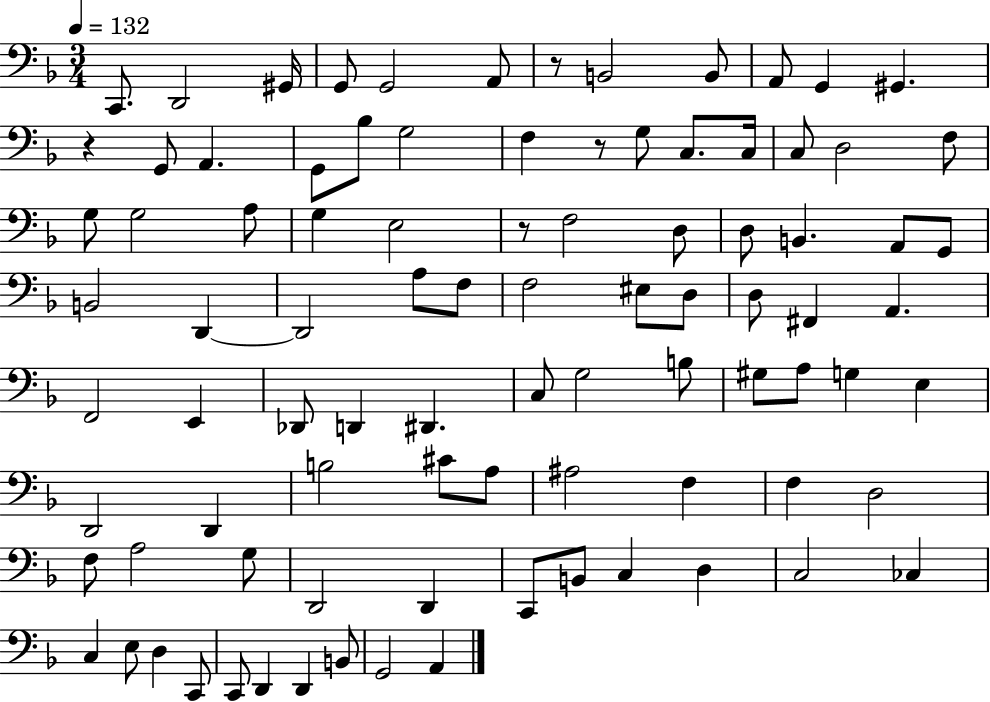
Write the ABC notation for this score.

X:1
T:
M:3/4
L:1/8
Q:1/4=132
K:F clef=bass
C,,3/2 D,,4 ^G,,/2 | G,, G,,4 A,, | z =B,,4 =B,, | A,, G,,2 ^G,,3 |
z2 G,, A,,3 | G,, B, G,4 | F,2 z G, C,3/2 C,/2 | C, D,4 F, |
G, G,4 A, | G,2 E,4 | z F,4 D, | D, =B,,3 A,, G,, |
=B,,4 D,,2- | D,,4 A, F, | F,4 ^E, D, | D, ^F,,2 A,,3 |
F,,4 E,,2 | _D,, =D,,2 ^D,,3 | C, G,4 =B, | ^G, A, =G,2 E,2 |
D,,4 D,,2 | =B,4 ^C A, | ^A,4 F,2 | F,2 D,4 |
F, A,4 G, | D,,4 D,,2 | C,, =B,, C,2 D,2 | C,4 _C,2 |
C,2 E, D,2 C,, | C,, D,,2 D,,2 =B,, | G,,4 A,,2 |]